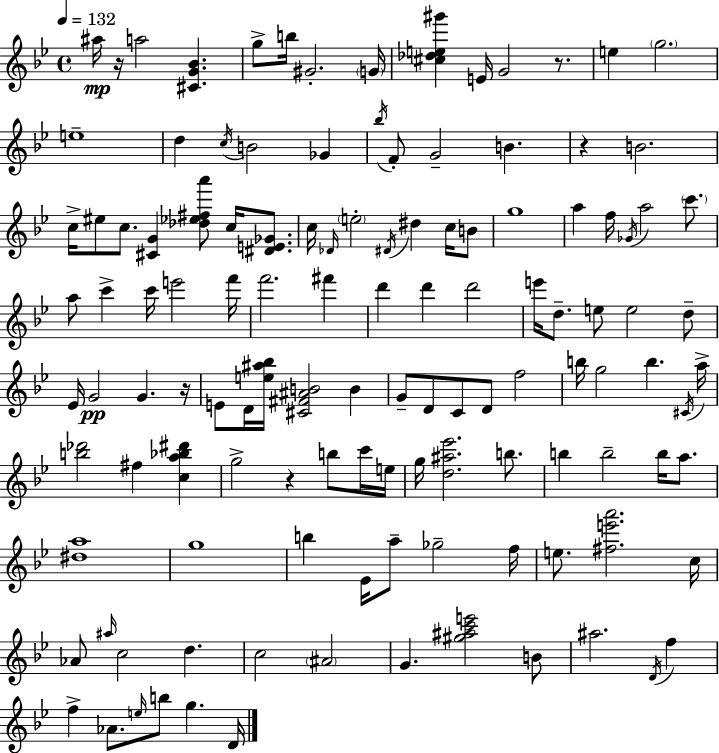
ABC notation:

X:1
T:
M:C
L:1/8
Q:1/4=132
K:Gm
!mp!^a/2 z/2 =a4 [^CGB]3 | !accent!g =b/2 .^G6 =G/2 | [^c_d=e^g']2 =E/2 =G4 z3/2 | =e2 g6 |
!tenuto!=e8 | d2 {/c/2} =B4 _G2 | {/b/2} .F !tenuto!G4 =B3 | z2 =B6 |
!accent!c/2 ^e c3/2 [^CG]2 [_d_e^fa'] =c/2 [^D=E_G]3/2 | c/2 {_D/2} .=e4 {/^D/2} ^d2 c/2 =B | g8 | a2 f/2 {/_G/2} a4 c'3/2 |
a !accent!c'2 c'/2 =e'4 f'/2 | f'6 ^f'2 | d'2 d'2 d'4 | =e'/2 !tenuto!d3/2 =e =e4 !tenuto!d |
E/2 !pp!G4 G3 z/2 | =E D/2 [=e^ab]/2 [^C^F^A=B]4 =B2 | !tenuto!G D C D f4 | =b/2 g4 =b3 {/^C/2} !accent!a/2 |
[=b_d']4 ^f2 [ca_b^d']2 | !accent!g4 z2 =b c'/2 =e/2 | g/2 [d^ae']6 =b3/2 | =b2 !tenuto!=b4 =b/2 a3/2 |
[^da]8 | g8 | =b2 E/2 !tenuto!a !tenuto!_g4 f/2 | =e3/2 [^f=e'a']6 c/2 |
_A {^a/2} c4 d3 | c4 ^A4 | G3 [^g^ac'=e']4 =B | ^a6 {/D/2} f2 |
!accent!f2 _A3/2 {=e/2} =b g3 D/2 |]